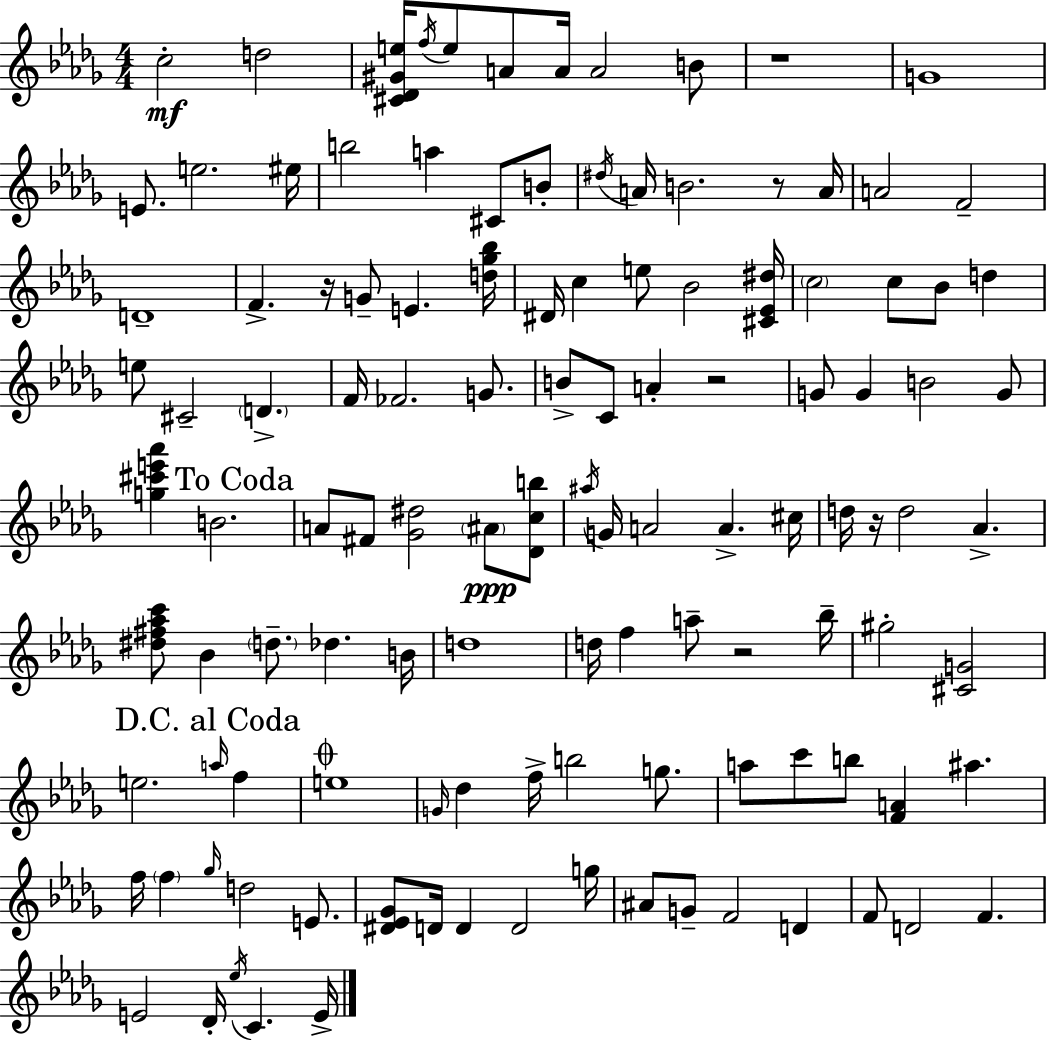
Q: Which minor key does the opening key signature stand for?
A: Bb minor